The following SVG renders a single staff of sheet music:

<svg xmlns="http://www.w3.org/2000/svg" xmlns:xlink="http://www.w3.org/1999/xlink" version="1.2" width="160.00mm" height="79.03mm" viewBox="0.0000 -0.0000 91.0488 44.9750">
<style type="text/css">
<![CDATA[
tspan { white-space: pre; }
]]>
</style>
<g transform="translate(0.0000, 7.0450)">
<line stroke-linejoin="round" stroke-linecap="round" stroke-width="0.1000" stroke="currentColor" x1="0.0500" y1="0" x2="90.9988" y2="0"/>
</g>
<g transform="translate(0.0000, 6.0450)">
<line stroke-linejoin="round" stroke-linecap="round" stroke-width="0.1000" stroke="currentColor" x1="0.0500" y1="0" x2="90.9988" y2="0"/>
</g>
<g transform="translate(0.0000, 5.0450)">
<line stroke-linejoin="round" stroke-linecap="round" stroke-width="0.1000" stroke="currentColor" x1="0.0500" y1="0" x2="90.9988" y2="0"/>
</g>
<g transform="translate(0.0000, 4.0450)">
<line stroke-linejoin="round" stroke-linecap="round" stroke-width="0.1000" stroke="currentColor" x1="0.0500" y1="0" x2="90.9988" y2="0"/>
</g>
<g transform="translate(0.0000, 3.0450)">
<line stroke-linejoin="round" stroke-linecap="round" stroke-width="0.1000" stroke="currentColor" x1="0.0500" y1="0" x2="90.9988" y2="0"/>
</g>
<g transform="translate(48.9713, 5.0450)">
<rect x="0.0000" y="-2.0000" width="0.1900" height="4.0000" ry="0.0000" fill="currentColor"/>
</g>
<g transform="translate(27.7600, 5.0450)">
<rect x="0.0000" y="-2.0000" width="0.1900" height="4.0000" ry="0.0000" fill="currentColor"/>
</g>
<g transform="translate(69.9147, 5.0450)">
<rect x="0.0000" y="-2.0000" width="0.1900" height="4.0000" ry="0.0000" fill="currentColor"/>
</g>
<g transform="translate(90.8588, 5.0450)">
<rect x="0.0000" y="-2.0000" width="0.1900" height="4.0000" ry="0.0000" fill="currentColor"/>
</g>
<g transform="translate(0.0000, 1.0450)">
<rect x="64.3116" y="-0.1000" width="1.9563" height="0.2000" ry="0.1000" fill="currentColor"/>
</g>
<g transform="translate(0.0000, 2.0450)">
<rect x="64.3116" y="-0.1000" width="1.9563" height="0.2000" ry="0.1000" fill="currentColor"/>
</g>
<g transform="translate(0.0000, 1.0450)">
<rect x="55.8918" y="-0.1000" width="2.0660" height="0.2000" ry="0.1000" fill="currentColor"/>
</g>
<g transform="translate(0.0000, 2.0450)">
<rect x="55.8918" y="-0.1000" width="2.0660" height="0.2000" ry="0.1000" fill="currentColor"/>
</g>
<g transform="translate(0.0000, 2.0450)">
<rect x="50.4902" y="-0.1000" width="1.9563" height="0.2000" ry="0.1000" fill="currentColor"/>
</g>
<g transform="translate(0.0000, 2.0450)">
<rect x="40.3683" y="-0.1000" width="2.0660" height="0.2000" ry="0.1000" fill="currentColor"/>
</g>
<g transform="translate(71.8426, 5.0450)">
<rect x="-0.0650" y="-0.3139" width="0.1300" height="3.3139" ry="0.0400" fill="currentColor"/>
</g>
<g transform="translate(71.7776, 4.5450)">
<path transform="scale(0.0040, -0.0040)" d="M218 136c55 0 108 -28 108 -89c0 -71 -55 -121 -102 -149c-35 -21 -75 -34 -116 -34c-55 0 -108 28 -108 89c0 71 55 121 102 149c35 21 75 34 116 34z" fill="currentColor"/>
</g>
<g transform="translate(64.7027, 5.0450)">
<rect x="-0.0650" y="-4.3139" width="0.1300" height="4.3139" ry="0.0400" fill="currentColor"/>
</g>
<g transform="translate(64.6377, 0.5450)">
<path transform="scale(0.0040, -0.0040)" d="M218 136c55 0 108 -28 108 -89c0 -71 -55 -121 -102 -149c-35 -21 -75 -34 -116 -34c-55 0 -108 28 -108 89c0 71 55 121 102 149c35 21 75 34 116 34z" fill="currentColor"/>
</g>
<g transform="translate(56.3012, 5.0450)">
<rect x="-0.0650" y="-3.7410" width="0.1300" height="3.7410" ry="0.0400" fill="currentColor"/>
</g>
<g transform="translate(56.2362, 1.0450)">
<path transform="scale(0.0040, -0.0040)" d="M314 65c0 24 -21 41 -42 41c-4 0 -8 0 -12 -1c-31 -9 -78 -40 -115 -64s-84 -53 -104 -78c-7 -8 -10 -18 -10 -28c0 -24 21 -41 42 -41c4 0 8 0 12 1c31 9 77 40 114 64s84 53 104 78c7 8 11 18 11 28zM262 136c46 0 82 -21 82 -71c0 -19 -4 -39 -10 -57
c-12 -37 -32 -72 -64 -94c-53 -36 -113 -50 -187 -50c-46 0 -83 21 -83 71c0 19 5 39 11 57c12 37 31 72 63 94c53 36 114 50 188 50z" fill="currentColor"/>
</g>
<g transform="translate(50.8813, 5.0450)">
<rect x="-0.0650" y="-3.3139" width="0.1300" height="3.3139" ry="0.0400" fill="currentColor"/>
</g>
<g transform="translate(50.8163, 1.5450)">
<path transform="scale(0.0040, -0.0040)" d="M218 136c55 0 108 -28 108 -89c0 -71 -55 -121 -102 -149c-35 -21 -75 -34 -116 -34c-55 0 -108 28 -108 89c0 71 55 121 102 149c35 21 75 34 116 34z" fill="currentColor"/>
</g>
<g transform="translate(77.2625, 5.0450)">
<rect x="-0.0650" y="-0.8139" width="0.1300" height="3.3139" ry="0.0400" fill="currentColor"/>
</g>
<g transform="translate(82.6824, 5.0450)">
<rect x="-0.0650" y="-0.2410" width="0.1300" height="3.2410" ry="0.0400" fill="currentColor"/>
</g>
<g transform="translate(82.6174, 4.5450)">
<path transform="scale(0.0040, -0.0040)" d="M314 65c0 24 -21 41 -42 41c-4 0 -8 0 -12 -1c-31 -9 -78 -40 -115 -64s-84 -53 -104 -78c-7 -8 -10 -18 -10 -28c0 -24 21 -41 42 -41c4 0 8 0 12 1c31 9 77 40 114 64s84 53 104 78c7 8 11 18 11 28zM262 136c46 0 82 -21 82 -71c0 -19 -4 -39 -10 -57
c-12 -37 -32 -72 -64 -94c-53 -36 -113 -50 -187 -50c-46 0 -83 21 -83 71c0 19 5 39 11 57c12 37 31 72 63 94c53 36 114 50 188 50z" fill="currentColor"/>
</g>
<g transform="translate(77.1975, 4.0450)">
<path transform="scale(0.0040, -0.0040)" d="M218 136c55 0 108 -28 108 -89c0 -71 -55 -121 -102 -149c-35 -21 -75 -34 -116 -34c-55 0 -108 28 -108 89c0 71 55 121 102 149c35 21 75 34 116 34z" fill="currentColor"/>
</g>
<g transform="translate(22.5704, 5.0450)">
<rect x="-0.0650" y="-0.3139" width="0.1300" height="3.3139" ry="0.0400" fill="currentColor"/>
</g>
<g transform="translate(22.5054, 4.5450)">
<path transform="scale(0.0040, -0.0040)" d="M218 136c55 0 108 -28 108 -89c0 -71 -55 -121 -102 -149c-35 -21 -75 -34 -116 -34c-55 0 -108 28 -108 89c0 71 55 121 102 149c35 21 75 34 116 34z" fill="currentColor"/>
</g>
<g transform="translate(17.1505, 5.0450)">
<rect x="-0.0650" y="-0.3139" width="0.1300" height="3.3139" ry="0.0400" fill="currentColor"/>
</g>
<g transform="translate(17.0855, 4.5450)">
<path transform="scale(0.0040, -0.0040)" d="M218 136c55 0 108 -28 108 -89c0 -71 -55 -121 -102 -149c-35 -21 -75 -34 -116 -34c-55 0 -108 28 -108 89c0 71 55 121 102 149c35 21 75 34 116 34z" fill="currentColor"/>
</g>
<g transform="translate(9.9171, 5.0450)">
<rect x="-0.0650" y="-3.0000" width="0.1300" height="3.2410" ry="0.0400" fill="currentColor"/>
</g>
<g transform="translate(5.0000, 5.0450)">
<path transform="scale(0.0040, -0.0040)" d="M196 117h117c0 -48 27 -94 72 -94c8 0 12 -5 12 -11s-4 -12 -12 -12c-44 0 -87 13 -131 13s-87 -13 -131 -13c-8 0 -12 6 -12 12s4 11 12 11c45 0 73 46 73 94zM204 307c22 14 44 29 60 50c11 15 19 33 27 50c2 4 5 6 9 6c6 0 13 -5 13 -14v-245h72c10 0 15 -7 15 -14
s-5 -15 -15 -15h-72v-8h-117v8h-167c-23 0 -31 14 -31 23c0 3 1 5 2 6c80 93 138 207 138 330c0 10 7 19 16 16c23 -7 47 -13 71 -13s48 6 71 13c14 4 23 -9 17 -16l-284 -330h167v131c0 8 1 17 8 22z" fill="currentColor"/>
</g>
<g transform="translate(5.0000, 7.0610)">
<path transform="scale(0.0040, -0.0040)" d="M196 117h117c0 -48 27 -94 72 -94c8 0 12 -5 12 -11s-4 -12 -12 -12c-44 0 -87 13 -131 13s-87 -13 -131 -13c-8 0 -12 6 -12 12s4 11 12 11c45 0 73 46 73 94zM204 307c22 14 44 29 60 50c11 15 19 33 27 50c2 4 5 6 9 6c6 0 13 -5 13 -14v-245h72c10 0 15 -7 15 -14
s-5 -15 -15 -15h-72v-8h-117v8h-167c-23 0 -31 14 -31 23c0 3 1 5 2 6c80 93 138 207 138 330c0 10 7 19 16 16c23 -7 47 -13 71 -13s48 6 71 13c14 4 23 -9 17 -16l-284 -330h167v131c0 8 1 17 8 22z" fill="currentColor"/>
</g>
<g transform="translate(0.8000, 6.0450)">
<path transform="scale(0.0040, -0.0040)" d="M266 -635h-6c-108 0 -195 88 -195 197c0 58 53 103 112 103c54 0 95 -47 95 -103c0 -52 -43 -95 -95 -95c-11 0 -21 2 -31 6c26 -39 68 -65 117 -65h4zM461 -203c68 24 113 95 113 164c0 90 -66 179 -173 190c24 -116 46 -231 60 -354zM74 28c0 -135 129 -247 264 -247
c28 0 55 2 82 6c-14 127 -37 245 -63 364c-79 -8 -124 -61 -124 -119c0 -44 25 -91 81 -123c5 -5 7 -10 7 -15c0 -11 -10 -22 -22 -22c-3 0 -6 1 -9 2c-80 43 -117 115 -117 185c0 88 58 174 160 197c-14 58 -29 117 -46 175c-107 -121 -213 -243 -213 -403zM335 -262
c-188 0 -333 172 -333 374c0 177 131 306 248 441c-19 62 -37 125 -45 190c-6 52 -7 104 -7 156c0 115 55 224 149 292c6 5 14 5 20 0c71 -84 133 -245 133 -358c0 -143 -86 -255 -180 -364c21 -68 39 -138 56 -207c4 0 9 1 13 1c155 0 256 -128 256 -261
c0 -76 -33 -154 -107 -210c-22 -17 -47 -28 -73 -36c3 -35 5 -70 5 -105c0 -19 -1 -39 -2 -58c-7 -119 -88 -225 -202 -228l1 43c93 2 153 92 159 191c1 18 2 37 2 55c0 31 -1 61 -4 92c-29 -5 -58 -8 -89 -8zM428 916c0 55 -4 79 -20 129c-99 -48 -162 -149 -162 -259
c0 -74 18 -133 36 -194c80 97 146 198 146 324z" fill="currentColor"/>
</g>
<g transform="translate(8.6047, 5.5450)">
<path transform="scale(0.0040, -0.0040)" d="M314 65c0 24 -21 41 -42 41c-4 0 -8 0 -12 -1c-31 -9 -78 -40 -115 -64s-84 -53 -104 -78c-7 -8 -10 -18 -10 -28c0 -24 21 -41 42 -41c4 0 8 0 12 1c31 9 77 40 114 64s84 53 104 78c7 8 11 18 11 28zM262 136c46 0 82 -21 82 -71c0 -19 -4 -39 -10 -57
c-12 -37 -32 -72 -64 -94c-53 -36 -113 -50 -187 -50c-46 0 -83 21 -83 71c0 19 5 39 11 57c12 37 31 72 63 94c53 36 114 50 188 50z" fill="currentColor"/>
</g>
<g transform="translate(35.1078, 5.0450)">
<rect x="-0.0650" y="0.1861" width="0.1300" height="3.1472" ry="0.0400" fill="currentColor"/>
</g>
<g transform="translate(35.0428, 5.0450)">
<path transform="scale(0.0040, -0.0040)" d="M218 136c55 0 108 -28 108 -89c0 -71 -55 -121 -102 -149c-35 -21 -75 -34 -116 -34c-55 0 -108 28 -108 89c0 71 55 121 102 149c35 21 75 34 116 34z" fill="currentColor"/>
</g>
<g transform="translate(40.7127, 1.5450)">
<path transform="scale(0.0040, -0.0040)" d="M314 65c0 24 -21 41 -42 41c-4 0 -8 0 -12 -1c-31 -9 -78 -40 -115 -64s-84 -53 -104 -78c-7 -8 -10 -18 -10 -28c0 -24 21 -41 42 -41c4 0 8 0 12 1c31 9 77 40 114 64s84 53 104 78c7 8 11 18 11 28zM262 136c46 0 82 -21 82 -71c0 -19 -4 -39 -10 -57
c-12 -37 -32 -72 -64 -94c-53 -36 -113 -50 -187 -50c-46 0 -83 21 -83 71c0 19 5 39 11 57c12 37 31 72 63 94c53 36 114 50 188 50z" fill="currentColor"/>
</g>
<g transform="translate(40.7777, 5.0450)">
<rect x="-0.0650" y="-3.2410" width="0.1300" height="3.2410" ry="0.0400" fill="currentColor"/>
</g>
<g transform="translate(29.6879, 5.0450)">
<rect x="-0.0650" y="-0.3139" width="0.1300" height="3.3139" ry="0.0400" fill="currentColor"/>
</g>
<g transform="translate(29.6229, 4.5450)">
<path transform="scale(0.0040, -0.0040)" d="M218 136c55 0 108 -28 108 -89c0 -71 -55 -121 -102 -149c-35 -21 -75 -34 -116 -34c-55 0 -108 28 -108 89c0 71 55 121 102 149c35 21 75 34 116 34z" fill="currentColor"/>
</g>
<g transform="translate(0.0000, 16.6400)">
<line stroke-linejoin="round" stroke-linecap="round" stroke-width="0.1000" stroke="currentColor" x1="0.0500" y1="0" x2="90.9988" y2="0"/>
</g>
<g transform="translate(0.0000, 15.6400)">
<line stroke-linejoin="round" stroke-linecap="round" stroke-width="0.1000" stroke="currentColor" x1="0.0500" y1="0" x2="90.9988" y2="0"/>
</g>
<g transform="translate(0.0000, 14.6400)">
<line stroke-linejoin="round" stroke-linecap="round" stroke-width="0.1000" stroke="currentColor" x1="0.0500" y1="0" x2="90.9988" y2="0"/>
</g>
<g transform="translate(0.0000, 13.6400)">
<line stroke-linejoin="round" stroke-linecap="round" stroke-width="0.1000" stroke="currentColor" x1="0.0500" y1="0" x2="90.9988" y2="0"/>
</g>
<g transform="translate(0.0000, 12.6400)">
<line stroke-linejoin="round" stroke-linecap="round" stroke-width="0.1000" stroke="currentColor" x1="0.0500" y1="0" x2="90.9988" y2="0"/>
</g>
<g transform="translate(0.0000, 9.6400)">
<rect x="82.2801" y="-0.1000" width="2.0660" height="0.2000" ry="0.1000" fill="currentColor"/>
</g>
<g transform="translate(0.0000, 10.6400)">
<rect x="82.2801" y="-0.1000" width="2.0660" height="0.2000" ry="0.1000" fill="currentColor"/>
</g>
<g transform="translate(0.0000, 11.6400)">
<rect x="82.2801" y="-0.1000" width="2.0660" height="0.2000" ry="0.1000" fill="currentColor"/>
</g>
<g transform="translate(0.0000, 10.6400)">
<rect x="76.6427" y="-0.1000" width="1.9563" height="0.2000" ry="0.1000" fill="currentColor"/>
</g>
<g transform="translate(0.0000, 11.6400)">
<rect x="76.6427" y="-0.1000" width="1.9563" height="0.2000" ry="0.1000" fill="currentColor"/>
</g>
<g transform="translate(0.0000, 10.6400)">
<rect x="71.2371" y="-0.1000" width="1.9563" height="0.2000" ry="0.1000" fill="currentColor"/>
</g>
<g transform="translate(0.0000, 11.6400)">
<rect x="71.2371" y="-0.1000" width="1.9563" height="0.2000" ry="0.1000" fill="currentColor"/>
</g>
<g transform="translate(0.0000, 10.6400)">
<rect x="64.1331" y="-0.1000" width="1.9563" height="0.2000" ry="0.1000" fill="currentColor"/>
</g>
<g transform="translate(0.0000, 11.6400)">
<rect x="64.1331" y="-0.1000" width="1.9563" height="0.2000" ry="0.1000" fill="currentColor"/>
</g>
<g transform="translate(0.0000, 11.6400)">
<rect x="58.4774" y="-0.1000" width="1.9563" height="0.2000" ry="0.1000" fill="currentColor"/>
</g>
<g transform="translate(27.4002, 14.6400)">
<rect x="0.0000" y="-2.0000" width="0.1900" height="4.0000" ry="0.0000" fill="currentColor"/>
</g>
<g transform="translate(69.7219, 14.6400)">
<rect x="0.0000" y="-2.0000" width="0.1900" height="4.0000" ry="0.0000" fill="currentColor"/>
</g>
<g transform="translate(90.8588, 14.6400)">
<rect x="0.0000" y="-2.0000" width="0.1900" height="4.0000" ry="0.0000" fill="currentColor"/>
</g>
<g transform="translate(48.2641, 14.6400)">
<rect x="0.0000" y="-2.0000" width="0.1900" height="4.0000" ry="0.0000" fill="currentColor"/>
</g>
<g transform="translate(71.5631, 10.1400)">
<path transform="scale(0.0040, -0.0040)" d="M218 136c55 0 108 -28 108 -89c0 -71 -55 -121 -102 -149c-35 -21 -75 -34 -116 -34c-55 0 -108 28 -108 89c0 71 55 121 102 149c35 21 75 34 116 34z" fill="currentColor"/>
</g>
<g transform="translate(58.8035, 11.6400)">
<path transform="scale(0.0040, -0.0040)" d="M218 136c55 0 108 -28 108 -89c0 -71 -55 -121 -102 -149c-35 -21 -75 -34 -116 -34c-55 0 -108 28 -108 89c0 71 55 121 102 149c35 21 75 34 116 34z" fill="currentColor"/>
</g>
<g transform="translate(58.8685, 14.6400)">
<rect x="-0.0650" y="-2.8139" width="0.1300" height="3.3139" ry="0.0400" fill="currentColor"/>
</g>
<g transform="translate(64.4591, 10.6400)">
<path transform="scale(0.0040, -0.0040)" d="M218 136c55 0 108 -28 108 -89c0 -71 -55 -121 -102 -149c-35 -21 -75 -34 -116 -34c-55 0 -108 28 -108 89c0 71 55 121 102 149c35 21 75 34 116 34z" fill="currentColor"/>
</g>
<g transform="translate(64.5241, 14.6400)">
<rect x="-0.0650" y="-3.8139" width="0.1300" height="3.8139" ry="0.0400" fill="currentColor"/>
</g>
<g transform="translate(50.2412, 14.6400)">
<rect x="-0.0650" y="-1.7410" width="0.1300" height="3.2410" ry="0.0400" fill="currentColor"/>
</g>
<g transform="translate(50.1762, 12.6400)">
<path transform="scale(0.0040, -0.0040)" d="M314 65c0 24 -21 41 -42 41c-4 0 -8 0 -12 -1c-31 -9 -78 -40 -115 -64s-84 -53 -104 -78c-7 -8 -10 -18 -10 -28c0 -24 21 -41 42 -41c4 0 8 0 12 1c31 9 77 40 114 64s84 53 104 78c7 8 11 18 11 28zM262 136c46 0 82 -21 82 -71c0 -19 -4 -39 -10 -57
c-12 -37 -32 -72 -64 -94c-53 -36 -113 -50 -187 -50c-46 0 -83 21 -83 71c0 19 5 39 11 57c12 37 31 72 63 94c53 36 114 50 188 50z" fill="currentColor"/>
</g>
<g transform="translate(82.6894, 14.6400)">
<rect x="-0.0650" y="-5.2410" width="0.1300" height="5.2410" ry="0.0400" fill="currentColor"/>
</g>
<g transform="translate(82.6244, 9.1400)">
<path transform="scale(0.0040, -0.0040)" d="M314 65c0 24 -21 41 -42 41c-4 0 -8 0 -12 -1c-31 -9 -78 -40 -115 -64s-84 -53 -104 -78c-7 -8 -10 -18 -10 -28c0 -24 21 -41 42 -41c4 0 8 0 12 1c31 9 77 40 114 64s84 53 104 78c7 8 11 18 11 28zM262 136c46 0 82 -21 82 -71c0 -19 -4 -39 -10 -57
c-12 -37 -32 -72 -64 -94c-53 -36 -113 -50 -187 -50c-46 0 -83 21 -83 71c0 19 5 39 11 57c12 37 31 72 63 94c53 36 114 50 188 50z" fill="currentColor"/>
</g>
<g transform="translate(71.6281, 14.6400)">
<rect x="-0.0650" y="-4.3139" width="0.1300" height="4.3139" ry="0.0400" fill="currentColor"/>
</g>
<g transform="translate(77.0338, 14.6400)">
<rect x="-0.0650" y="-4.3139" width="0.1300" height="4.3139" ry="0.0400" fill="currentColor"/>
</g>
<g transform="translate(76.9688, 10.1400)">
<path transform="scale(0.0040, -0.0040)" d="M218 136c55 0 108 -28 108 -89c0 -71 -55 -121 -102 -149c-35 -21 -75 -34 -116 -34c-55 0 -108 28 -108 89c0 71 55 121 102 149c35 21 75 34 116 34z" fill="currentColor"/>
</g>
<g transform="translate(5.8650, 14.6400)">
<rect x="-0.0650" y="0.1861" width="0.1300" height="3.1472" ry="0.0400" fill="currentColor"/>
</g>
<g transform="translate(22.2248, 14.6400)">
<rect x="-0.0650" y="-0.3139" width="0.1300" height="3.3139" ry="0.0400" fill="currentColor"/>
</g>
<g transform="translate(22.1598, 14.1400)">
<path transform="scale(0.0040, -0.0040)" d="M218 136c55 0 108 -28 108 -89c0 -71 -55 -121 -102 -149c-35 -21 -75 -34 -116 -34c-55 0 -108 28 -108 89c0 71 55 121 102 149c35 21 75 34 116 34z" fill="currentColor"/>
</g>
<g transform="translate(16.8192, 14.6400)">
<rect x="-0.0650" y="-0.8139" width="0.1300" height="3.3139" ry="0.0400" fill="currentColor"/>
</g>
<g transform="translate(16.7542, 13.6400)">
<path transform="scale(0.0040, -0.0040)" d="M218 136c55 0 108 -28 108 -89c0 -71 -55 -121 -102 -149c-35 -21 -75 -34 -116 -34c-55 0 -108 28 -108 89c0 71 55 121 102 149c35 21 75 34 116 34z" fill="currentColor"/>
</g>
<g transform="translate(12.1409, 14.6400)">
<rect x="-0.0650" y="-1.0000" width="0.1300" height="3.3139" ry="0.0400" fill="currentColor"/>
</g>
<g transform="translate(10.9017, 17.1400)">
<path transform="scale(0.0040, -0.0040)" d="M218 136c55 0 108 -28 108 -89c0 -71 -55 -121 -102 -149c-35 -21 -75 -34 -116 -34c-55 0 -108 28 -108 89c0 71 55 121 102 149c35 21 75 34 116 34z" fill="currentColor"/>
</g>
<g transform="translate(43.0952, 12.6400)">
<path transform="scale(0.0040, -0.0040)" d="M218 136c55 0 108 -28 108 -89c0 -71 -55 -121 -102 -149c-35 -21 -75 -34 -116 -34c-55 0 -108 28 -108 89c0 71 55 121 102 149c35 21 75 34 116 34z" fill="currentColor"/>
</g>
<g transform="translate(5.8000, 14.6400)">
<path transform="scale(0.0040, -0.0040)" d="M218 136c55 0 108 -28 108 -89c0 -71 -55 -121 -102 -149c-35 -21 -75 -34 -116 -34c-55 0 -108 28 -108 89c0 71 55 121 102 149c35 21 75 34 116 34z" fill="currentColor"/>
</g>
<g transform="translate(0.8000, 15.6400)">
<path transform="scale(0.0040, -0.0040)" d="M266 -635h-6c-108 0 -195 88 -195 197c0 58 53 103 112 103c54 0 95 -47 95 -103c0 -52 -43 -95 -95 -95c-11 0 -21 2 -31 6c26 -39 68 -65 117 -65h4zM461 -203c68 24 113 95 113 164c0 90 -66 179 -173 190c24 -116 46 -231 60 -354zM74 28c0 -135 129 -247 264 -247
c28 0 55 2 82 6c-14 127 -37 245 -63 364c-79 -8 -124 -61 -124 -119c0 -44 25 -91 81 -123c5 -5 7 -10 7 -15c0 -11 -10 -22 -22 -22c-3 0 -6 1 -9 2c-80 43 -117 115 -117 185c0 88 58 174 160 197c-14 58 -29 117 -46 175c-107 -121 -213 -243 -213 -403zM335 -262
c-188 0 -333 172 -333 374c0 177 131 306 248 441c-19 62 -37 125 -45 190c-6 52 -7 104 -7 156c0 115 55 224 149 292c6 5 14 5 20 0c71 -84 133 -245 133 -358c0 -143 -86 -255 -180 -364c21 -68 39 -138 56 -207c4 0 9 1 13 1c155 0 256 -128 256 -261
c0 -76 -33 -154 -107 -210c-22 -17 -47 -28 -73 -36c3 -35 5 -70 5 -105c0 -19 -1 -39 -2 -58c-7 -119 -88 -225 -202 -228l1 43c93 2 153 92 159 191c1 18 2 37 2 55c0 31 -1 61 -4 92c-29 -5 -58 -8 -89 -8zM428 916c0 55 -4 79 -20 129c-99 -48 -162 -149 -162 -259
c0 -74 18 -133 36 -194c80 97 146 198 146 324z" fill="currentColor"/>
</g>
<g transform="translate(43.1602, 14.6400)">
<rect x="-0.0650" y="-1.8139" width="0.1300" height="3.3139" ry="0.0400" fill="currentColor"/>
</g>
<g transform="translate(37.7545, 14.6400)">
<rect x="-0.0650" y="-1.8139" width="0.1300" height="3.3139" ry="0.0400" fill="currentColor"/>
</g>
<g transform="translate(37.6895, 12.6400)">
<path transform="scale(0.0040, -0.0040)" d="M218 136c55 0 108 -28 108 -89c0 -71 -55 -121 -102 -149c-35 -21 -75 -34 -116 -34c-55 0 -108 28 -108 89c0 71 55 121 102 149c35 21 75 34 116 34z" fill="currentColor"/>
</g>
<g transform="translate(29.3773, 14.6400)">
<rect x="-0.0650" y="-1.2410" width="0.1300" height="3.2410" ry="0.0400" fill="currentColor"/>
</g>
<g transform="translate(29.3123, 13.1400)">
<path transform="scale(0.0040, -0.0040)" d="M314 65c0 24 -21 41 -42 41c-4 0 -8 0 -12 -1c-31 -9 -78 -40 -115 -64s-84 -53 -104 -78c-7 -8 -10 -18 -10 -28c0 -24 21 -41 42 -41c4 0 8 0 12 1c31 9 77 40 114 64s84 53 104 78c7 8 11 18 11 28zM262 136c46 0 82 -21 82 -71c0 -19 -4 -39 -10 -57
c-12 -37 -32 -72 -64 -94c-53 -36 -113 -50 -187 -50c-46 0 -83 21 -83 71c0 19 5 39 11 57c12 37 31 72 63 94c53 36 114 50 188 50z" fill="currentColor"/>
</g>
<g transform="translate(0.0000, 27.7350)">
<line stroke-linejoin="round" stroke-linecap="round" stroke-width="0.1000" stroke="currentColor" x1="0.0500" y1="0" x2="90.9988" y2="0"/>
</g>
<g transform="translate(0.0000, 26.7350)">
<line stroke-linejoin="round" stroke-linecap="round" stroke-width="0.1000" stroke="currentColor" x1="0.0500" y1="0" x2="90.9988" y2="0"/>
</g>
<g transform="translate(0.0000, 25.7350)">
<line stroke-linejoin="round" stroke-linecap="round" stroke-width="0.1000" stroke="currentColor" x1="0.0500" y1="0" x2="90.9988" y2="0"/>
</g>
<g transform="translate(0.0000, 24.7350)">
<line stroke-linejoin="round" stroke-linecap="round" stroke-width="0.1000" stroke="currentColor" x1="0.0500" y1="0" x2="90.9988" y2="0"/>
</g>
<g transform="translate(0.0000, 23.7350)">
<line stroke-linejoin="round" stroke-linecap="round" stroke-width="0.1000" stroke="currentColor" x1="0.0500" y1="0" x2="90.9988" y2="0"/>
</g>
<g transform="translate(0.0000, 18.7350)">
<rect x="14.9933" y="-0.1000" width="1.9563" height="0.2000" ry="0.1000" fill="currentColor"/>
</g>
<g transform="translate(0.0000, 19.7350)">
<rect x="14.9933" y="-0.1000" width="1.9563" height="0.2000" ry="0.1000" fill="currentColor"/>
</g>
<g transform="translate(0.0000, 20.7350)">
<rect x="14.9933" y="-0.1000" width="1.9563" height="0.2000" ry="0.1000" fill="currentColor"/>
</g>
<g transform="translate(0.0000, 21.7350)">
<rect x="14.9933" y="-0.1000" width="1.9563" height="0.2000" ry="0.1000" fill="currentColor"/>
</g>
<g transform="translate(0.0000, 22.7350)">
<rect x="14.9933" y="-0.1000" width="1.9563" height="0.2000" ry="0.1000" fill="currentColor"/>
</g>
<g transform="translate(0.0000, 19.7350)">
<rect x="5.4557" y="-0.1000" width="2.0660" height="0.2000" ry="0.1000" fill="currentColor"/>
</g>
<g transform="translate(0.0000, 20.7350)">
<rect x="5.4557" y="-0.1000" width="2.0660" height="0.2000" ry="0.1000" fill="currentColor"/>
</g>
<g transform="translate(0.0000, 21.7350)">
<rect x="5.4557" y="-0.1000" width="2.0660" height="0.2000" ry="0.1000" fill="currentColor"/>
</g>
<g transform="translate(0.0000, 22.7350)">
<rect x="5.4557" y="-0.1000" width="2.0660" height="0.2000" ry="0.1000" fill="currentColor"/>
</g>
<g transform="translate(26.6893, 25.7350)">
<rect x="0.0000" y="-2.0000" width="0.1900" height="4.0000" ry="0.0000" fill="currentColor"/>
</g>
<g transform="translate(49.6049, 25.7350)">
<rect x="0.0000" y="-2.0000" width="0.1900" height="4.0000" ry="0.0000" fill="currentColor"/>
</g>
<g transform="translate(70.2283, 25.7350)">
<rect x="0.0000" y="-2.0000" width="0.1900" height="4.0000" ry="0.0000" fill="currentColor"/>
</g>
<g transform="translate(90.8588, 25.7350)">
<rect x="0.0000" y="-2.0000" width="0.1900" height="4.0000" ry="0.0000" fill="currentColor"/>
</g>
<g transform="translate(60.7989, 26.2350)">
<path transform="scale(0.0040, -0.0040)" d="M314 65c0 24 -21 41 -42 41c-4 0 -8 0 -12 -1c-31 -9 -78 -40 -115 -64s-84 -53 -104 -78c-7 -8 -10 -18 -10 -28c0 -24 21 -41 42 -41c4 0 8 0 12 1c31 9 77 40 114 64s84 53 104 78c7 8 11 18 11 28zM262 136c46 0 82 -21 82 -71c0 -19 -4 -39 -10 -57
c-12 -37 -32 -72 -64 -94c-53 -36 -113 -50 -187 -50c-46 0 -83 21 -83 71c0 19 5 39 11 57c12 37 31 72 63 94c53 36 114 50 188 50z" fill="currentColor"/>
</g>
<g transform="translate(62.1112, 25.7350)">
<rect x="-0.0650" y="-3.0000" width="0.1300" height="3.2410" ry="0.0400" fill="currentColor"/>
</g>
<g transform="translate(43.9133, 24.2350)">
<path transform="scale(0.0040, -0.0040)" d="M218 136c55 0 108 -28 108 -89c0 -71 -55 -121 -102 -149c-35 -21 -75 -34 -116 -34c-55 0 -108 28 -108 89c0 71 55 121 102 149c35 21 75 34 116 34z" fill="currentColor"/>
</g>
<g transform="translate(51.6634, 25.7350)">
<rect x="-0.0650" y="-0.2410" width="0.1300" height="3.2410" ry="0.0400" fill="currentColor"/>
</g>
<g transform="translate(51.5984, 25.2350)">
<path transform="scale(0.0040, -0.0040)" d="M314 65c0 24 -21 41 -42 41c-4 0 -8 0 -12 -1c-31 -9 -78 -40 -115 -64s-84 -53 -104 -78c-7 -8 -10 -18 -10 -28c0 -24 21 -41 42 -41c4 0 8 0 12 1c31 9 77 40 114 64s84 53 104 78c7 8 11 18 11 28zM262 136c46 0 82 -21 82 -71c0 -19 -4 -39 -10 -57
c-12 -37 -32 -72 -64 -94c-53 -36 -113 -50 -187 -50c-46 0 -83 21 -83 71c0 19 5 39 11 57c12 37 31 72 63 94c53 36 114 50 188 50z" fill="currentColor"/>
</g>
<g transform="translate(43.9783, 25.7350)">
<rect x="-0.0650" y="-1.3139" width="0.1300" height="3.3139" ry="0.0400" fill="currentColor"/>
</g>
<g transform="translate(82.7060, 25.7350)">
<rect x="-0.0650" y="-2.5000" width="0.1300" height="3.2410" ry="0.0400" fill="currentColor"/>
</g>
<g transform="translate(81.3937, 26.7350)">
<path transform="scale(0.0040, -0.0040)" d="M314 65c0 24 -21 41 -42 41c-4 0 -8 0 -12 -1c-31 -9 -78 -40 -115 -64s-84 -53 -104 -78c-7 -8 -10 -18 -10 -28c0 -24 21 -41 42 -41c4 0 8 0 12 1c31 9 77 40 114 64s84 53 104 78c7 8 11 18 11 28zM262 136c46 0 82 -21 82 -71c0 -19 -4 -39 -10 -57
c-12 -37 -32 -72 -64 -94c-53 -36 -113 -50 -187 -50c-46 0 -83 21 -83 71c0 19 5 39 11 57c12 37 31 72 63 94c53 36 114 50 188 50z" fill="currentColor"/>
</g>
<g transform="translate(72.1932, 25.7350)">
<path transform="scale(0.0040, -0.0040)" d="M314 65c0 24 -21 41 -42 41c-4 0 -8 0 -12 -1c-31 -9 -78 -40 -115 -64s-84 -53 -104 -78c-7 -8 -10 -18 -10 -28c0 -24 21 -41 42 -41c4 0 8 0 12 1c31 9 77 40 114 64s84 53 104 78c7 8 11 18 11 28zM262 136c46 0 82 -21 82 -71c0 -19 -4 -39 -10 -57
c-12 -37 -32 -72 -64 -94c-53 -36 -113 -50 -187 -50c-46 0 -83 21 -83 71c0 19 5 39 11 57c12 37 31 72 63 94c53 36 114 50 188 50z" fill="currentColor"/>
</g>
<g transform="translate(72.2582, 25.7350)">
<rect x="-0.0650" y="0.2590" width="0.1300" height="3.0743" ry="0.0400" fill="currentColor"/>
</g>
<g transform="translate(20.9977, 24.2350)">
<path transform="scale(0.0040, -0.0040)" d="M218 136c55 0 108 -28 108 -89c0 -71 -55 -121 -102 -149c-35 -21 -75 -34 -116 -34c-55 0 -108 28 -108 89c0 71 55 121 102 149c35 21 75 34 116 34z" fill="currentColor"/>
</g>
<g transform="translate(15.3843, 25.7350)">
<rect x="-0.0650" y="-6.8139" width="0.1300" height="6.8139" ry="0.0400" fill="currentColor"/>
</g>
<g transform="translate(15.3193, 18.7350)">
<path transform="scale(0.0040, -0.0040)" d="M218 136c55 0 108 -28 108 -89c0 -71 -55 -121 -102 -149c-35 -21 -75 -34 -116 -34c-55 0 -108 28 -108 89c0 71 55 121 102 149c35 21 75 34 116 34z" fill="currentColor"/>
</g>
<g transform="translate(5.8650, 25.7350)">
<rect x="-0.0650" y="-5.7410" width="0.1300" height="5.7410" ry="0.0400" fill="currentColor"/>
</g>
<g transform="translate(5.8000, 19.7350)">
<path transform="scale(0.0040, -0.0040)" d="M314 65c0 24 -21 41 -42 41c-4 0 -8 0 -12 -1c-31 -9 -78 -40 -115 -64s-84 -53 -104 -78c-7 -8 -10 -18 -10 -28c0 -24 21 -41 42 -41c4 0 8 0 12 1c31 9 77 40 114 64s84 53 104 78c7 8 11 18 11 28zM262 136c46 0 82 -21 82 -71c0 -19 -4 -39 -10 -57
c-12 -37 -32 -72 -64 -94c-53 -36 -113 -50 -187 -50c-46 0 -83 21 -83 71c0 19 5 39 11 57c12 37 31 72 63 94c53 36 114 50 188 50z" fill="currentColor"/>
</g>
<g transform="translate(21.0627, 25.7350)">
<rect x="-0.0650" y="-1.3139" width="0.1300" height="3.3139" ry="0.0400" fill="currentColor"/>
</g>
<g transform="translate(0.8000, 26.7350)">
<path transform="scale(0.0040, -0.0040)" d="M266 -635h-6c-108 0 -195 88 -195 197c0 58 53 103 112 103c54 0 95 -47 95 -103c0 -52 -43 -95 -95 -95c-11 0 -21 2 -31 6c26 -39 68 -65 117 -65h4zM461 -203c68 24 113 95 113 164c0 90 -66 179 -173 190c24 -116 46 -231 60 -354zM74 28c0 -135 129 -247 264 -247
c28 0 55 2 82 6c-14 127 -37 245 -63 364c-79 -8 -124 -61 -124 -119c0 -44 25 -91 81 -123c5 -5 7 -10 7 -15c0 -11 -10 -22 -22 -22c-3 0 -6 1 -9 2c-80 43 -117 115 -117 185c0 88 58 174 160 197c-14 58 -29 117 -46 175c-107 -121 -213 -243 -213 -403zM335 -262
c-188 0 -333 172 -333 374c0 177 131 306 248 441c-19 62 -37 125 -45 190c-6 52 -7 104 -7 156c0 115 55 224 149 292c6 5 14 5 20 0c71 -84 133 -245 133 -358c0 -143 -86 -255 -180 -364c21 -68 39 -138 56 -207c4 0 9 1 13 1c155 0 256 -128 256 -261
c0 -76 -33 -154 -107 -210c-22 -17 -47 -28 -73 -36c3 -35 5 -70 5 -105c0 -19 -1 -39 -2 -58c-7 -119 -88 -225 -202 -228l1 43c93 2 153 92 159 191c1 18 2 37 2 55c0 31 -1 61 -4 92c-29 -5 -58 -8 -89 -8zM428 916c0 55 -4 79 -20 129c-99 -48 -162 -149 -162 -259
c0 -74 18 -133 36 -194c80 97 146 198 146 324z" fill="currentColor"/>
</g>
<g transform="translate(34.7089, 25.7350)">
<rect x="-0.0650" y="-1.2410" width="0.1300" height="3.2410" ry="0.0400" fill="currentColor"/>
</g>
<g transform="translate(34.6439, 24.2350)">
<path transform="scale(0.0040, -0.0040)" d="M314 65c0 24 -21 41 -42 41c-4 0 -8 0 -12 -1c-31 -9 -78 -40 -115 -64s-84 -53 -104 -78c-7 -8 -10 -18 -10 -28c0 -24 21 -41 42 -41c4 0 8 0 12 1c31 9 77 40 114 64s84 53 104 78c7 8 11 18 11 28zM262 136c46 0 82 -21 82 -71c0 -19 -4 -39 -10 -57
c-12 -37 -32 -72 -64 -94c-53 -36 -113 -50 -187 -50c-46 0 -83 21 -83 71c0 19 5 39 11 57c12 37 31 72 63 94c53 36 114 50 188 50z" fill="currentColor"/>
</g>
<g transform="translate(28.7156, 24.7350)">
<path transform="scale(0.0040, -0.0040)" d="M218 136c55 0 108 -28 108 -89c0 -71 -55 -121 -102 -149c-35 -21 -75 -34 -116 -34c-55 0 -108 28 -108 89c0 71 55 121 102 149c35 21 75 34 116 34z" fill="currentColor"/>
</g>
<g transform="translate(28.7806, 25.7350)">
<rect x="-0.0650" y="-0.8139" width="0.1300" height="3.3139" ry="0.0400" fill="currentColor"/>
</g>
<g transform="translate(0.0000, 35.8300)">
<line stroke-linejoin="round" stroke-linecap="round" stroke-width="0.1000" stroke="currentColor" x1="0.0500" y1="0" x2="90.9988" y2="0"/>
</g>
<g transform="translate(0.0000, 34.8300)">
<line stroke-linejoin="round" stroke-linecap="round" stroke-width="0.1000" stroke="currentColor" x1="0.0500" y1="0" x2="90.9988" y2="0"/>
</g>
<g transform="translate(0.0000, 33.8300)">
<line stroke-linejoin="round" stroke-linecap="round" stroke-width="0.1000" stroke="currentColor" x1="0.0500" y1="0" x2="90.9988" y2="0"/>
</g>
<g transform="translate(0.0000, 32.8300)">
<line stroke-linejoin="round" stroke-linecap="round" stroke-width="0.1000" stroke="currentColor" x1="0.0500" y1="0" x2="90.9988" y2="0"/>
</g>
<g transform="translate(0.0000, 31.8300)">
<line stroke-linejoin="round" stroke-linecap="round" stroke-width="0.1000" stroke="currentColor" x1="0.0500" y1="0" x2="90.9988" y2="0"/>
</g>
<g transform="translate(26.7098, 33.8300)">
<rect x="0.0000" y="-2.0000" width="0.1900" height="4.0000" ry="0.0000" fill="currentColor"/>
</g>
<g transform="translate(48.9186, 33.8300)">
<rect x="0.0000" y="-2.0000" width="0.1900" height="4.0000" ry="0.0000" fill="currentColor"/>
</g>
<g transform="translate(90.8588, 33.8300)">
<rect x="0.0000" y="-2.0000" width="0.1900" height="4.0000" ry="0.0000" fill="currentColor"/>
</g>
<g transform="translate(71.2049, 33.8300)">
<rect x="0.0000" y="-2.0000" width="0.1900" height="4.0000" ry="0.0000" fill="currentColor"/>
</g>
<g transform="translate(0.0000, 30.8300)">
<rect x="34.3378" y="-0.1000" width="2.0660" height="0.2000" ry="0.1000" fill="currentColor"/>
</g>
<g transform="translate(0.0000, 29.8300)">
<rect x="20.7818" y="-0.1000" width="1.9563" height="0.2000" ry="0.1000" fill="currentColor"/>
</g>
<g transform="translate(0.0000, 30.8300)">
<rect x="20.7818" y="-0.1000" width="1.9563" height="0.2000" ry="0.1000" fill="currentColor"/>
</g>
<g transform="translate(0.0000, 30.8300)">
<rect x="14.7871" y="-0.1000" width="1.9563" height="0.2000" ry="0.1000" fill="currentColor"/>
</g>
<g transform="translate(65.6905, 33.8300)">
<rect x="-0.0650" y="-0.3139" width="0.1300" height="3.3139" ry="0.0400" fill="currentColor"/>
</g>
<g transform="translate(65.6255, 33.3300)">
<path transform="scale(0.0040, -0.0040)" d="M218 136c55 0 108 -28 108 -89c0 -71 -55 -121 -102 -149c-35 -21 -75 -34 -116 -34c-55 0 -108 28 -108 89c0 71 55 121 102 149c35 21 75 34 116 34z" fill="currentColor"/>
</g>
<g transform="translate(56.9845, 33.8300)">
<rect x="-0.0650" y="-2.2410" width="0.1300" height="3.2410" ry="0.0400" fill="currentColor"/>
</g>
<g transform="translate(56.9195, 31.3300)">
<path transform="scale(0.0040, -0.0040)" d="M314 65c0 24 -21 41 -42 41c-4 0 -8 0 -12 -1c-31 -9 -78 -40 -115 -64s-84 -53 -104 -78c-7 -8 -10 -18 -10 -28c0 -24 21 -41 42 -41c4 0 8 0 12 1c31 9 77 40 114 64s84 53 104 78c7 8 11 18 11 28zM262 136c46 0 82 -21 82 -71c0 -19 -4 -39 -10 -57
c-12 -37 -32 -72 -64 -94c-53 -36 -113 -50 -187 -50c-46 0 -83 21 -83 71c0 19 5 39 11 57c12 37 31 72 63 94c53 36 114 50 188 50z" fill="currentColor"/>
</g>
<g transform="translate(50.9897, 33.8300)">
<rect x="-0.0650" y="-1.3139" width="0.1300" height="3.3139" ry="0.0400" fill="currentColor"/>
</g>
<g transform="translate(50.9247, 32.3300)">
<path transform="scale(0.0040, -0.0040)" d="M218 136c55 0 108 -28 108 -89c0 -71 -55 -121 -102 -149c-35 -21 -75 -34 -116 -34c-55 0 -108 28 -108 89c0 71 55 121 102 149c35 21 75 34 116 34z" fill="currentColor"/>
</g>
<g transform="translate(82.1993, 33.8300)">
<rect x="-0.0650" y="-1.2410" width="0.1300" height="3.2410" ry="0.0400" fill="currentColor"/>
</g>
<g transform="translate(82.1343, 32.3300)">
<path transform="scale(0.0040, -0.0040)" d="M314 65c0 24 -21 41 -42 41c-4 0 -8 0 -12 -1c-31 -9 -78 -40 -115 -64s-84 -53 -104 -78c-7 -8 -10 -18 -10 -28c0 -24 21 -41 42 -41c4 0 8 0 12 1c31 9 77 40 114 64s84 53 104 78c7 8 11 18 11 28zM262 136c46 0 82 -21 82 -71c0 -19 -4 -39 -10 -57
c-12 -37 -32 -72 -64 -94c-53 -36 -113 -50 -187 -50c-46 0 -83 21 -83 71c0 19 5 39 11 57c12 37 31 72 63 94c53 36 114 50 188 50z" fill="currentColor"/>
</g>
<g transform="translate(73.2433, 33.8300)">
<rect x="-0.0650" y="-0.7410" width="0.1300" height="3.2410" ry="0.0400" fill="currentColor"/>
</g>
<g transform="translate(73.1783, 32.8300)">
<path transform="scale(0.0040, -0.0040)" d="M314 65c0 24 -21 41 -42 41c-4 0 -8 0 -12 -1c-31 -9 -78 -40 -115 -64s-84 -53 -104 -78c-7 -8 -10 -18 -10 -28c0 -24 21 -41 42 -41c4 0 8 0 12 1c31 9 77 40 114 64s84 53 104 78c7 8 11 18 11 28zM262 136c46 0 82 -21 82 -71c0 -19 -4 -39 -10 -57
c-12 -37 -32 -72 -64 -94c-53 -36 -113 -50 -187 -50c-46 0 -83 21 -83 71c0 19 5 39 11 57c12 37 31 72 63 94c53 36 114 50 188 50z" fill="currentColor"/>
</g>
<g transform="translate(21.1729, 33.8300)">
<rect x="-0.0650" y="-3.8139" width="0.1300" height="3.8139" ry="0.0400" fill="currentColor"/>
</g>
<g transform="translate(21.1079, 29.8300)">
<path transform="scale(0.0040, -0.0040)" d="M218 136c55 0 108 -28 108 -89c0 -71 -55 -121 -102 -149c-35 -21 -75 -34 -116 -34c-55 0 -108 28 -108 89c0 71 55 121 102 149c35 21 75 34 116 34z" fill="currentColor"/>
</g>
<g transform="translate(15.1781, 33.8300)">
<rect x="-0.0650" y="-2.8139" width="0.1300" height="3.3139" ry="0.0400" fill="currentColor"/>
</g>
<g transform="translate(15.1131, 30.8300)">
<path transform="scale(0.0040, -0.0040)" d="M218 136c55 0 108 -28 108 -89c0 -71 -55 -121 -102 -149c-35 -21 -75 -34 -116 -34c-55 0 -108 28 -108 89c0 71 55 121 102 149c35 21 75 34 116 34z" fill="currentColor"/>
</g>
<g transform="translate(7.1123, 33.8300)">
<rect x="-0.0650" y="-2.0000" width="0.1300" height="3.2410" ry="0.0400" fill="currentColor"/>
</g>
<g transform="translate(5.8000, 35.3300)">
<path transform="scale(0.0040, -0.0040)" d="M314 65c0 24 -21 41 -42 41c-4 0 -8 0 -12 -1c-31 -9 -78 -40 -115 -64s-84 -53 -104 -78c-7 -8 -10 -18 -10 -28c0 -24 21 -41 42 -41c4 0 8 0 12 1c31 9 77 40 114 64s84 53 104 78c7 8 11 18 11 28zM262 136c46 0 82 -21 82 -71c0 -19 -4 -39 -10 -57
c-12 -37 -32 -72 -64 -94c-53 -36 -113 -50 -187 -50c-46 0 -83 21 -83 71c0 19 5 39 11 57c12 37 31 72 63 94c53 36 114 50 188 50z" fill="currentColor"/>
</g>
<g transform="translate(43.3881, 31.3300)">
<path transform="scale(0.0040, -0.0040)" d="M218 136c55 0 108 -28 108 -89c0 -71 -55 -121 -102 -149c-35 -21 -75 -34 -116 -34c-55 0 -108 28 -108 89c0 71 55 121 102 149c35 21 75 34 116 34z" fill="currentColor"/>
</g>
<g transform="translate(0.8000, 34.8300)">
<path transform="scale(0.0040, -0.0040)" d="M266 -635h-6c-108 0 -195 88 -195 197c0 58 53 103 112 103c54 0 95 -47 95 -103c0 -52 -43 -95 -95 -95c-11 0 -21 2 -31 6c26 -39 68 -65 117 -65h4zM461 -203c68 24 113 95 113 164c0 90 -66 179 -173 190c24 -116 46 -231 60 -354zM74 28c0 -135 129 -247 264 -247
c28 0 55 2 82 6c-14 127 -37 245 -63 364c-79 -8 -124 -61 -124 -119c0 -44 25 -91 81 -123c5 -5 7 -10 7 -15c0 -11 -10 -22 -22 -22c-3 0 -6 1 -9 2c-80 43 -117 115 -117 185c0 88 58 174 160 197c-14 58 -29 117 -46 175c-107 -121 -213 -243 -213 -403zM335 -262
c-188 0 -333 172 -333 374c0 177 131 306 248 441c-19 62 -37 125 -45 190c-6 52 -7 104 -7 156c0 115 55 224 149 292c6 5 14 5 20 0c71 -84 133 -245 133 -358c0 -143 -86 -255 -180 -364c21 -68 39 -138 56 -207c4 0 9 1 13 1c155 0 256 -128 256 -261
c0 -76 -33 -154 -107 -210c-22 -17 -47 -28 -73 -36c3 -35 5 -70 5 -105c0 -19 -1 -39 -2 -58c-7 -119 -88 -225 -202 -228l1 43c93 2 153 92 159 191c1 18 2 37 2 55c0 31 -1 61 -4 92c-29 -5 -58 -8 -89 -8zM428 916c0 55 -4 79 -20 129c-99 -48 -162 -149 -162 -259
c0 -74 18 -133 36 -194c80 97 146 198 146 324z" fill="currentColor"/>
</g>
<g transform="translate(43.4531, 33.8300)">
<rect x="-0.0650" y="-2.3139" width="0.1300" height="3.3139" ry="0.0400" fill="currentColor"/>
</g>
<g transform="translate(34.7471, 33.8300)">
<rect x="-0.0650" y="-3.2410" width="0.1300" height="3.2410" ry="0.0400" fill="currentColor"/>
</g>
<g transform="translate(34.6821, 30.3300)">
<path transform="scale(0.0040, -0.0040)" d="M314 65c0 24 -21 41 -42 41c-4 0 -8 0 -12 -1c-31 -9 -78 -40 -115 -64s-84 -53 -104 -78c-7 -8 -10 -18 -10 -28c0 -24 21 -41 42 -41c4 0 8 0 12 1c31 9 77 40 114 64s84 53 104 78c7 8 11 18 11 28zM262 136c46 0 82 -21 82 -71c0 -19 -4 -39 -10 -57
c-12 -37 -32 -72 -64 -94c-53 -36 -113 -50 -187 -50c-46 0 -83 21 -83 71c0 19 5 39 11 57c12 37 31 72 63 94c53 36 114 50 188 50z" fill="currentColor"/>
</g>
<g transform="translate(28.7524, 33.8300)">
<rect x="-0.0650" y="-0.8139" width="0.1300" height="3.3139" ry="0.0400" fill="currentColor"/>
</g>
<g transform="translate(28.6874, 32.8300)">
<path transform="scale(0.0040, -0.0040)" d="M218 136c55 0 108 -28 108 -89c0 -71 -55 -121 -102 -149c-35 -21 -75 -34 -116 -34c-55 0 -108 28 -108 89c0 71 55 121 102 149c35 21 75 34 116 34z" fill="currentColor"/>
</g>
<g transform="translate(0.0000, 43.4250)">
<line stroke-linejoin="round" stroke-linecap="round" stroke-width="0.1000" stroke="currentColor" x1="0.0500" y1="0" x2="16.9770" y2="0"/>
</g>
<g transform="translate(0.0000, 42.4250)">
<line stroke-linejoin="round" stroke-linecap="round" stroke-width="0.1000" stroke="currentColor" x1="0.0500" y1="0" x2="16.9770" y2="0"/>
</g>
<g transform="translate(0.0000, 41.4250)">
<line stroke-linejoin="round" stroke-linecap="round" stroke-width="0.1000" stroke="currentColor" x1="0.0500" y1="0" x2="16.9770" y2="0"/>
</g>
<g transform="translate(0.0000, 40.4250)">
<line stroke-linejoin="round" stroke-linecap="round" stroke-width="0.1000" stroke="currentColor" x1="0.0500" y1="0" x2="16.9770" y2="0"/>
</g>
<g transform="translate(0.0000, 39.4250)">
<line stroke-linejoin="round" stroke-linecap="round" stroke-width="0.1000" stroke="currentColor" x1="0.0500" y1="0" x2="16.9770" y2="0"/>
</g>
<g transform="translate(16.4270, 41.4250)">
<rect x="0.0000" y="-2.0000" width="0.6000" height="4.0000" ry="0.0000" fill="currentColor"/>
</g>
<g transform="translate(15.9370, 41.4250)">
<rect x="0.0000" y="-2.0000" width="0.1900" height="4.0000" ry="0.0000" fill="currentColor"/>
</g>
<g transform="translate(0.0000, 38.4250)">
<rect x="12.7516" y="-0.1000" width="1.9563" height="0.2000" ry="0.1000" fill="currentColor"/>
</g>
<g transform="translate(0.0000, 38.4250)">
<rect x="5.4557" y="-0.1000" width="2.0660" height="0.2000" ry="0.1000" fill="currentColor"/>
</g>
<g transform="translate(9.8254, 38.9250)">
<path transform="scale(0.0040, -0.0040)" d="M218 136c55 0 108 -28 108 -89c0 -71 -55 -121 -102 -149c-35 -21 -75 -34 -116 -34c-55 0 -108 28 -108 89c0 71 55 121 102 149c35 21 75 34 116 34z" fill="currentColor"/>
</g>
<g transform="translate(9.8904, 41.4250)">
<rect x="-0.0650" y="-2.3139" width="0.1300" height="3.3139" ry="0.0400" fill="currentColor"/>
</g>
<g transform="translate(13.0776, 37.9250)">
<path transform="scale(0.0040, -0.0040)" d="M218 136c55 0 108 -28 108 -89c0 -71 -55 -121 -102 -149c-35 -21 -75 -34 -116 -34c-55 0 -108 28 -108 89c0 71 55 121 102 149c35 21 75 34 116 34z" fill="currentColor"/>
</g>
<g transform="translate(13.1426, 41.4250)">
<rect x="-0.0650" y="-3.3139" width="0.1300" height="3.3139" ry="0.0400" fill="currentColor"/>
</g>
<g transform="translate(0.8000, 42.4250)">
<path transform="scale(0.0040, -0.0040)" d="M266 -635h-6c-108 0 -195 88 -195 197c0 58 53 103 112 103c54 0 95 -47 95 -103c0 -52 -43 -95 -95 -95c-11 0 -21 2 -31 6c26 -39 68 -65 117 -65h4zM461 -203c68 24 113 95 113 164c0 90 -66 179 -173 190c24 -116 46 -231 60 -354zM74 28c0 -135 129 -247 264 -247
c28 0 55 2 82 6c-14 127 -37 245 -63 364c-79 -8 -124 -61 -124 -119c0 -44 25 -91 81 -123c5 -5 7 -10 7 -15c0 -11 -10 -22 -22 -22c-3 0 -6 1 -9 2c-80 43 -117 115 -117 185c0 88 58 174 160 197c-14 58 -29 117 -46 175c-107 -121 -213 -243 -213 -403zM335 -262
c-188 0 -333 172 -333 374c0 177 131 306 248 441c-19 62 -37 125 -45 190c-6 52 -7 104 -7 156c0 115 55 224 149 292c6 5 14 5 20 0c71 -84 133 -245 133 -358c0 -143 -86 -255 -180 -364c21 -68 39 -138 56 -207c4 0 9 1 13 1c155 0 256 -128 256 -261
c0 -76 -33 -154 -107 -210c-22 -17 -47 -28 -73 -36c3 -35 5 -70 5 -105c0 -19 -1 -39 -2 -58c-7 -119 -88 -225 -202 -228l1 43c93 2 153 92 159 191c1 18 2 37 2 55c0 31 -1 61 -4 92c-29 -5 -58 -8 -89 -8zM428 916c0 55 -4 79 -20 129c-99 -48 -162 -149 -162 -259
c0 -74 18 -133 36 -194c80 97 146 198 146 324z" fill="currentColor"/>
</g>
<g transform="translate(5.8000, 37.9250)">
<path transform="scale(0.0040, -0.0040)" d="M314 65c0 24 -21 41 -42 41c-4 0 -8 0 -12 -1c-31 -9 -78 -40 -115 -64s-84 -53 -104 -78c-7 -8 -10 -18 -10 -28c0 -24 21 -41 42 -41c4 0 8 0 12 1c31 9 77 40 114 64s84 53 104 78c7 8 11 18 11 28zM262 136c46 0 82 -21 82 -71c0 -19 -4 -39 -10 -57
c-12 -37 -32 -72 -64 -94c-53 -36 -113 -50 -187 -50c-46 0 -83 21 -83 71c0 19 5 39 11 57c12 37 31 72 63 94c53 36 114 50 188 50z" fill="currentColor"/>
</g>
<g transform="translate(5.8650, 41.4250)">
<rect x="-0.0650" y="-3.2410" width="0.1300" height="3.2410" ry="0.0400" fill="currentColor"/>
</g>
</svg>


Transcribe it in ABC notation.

X:1
T:
M:4/4
L:1/8
K:C
A4 c2 c2 | c2 B2 b4 | b2 c'4 d'2 | c2 d2 c4 |
B2 D2 d2 c2 | e4 f2 f2 | f4 a2 c'2 | d'2 d'2 f'4 |
g'4 b'2 e2 | d2 e4 e2 | c4 A4 | B4 G4 |
F4 a2 c'2 | d2 b4 g2 | e2 g4 c2 | d4 e4 |
b4 g2 b2 |]